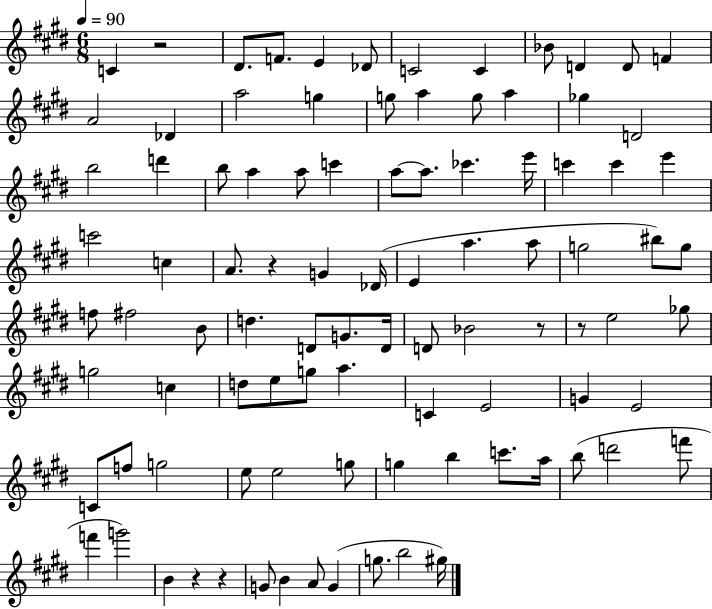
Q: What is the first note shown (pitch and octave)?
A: C4